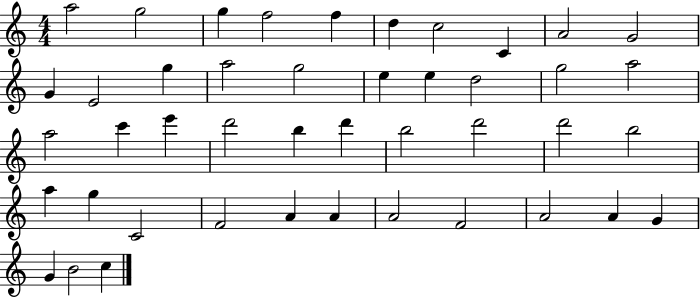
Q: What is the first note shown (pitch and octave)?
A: A5